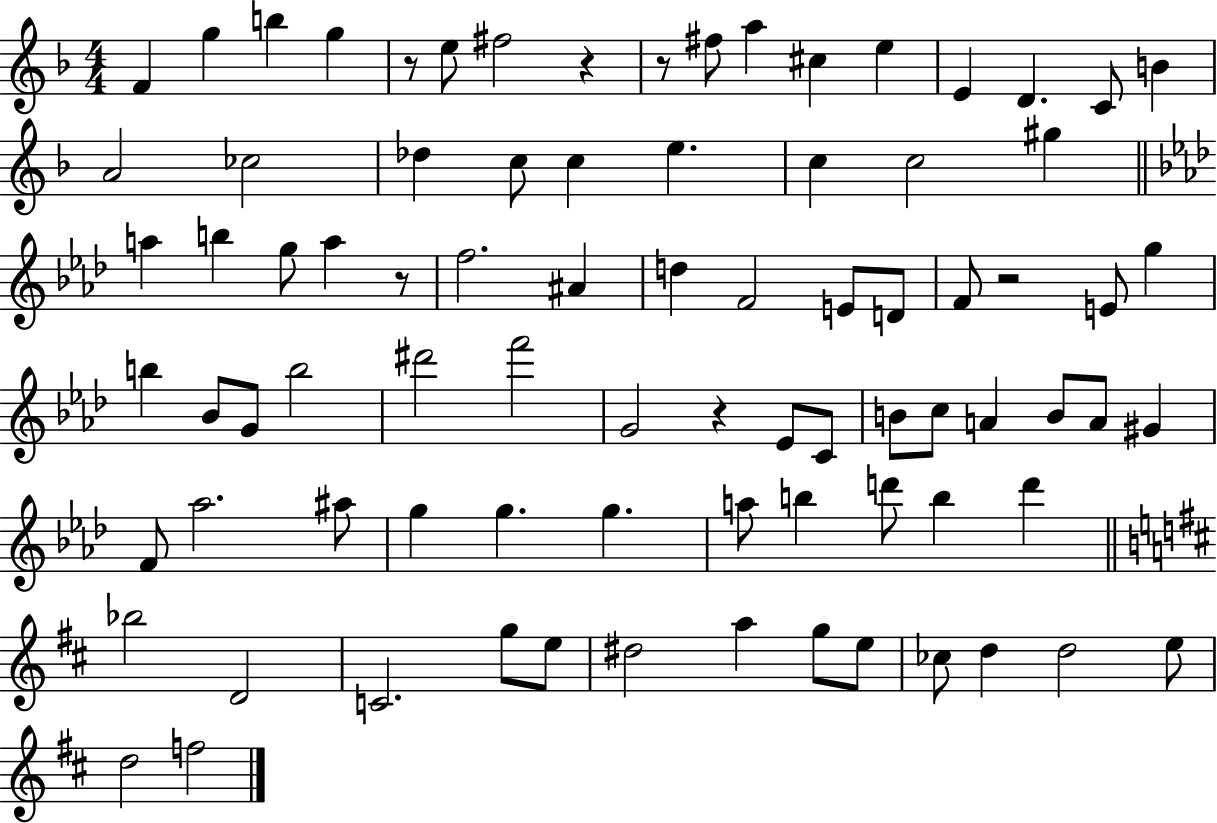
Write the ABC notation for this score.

X:1
T:
M:4/4
L:1/8
K:F
F2 g2 =b2 g2 | z e ^f4 z2 | z ^f a2 ^c2 e2 | E2 D3 C =B2 |
A4 _c4 | _d2 c c2 e3 | c2 c4 ^g2 ||
K:Ab
=a2 =b2 g =a2 z | f6 ^A2 | =d2 F4 =E =D | F z4 =E g2 |
=b2 _B G =b4 | ^d'4 f'4 | G4 z2 E C | =B c =A2 =B =A ^G2 |
F a6 ^a | g2 g3 g3 | =a =b2 =d' =b2 =d'2 ||
K:Bm
_b4 D4 | =C6 g e | ^d4 a2 g e | _c d2 d4 e |
d4 =f4 |]